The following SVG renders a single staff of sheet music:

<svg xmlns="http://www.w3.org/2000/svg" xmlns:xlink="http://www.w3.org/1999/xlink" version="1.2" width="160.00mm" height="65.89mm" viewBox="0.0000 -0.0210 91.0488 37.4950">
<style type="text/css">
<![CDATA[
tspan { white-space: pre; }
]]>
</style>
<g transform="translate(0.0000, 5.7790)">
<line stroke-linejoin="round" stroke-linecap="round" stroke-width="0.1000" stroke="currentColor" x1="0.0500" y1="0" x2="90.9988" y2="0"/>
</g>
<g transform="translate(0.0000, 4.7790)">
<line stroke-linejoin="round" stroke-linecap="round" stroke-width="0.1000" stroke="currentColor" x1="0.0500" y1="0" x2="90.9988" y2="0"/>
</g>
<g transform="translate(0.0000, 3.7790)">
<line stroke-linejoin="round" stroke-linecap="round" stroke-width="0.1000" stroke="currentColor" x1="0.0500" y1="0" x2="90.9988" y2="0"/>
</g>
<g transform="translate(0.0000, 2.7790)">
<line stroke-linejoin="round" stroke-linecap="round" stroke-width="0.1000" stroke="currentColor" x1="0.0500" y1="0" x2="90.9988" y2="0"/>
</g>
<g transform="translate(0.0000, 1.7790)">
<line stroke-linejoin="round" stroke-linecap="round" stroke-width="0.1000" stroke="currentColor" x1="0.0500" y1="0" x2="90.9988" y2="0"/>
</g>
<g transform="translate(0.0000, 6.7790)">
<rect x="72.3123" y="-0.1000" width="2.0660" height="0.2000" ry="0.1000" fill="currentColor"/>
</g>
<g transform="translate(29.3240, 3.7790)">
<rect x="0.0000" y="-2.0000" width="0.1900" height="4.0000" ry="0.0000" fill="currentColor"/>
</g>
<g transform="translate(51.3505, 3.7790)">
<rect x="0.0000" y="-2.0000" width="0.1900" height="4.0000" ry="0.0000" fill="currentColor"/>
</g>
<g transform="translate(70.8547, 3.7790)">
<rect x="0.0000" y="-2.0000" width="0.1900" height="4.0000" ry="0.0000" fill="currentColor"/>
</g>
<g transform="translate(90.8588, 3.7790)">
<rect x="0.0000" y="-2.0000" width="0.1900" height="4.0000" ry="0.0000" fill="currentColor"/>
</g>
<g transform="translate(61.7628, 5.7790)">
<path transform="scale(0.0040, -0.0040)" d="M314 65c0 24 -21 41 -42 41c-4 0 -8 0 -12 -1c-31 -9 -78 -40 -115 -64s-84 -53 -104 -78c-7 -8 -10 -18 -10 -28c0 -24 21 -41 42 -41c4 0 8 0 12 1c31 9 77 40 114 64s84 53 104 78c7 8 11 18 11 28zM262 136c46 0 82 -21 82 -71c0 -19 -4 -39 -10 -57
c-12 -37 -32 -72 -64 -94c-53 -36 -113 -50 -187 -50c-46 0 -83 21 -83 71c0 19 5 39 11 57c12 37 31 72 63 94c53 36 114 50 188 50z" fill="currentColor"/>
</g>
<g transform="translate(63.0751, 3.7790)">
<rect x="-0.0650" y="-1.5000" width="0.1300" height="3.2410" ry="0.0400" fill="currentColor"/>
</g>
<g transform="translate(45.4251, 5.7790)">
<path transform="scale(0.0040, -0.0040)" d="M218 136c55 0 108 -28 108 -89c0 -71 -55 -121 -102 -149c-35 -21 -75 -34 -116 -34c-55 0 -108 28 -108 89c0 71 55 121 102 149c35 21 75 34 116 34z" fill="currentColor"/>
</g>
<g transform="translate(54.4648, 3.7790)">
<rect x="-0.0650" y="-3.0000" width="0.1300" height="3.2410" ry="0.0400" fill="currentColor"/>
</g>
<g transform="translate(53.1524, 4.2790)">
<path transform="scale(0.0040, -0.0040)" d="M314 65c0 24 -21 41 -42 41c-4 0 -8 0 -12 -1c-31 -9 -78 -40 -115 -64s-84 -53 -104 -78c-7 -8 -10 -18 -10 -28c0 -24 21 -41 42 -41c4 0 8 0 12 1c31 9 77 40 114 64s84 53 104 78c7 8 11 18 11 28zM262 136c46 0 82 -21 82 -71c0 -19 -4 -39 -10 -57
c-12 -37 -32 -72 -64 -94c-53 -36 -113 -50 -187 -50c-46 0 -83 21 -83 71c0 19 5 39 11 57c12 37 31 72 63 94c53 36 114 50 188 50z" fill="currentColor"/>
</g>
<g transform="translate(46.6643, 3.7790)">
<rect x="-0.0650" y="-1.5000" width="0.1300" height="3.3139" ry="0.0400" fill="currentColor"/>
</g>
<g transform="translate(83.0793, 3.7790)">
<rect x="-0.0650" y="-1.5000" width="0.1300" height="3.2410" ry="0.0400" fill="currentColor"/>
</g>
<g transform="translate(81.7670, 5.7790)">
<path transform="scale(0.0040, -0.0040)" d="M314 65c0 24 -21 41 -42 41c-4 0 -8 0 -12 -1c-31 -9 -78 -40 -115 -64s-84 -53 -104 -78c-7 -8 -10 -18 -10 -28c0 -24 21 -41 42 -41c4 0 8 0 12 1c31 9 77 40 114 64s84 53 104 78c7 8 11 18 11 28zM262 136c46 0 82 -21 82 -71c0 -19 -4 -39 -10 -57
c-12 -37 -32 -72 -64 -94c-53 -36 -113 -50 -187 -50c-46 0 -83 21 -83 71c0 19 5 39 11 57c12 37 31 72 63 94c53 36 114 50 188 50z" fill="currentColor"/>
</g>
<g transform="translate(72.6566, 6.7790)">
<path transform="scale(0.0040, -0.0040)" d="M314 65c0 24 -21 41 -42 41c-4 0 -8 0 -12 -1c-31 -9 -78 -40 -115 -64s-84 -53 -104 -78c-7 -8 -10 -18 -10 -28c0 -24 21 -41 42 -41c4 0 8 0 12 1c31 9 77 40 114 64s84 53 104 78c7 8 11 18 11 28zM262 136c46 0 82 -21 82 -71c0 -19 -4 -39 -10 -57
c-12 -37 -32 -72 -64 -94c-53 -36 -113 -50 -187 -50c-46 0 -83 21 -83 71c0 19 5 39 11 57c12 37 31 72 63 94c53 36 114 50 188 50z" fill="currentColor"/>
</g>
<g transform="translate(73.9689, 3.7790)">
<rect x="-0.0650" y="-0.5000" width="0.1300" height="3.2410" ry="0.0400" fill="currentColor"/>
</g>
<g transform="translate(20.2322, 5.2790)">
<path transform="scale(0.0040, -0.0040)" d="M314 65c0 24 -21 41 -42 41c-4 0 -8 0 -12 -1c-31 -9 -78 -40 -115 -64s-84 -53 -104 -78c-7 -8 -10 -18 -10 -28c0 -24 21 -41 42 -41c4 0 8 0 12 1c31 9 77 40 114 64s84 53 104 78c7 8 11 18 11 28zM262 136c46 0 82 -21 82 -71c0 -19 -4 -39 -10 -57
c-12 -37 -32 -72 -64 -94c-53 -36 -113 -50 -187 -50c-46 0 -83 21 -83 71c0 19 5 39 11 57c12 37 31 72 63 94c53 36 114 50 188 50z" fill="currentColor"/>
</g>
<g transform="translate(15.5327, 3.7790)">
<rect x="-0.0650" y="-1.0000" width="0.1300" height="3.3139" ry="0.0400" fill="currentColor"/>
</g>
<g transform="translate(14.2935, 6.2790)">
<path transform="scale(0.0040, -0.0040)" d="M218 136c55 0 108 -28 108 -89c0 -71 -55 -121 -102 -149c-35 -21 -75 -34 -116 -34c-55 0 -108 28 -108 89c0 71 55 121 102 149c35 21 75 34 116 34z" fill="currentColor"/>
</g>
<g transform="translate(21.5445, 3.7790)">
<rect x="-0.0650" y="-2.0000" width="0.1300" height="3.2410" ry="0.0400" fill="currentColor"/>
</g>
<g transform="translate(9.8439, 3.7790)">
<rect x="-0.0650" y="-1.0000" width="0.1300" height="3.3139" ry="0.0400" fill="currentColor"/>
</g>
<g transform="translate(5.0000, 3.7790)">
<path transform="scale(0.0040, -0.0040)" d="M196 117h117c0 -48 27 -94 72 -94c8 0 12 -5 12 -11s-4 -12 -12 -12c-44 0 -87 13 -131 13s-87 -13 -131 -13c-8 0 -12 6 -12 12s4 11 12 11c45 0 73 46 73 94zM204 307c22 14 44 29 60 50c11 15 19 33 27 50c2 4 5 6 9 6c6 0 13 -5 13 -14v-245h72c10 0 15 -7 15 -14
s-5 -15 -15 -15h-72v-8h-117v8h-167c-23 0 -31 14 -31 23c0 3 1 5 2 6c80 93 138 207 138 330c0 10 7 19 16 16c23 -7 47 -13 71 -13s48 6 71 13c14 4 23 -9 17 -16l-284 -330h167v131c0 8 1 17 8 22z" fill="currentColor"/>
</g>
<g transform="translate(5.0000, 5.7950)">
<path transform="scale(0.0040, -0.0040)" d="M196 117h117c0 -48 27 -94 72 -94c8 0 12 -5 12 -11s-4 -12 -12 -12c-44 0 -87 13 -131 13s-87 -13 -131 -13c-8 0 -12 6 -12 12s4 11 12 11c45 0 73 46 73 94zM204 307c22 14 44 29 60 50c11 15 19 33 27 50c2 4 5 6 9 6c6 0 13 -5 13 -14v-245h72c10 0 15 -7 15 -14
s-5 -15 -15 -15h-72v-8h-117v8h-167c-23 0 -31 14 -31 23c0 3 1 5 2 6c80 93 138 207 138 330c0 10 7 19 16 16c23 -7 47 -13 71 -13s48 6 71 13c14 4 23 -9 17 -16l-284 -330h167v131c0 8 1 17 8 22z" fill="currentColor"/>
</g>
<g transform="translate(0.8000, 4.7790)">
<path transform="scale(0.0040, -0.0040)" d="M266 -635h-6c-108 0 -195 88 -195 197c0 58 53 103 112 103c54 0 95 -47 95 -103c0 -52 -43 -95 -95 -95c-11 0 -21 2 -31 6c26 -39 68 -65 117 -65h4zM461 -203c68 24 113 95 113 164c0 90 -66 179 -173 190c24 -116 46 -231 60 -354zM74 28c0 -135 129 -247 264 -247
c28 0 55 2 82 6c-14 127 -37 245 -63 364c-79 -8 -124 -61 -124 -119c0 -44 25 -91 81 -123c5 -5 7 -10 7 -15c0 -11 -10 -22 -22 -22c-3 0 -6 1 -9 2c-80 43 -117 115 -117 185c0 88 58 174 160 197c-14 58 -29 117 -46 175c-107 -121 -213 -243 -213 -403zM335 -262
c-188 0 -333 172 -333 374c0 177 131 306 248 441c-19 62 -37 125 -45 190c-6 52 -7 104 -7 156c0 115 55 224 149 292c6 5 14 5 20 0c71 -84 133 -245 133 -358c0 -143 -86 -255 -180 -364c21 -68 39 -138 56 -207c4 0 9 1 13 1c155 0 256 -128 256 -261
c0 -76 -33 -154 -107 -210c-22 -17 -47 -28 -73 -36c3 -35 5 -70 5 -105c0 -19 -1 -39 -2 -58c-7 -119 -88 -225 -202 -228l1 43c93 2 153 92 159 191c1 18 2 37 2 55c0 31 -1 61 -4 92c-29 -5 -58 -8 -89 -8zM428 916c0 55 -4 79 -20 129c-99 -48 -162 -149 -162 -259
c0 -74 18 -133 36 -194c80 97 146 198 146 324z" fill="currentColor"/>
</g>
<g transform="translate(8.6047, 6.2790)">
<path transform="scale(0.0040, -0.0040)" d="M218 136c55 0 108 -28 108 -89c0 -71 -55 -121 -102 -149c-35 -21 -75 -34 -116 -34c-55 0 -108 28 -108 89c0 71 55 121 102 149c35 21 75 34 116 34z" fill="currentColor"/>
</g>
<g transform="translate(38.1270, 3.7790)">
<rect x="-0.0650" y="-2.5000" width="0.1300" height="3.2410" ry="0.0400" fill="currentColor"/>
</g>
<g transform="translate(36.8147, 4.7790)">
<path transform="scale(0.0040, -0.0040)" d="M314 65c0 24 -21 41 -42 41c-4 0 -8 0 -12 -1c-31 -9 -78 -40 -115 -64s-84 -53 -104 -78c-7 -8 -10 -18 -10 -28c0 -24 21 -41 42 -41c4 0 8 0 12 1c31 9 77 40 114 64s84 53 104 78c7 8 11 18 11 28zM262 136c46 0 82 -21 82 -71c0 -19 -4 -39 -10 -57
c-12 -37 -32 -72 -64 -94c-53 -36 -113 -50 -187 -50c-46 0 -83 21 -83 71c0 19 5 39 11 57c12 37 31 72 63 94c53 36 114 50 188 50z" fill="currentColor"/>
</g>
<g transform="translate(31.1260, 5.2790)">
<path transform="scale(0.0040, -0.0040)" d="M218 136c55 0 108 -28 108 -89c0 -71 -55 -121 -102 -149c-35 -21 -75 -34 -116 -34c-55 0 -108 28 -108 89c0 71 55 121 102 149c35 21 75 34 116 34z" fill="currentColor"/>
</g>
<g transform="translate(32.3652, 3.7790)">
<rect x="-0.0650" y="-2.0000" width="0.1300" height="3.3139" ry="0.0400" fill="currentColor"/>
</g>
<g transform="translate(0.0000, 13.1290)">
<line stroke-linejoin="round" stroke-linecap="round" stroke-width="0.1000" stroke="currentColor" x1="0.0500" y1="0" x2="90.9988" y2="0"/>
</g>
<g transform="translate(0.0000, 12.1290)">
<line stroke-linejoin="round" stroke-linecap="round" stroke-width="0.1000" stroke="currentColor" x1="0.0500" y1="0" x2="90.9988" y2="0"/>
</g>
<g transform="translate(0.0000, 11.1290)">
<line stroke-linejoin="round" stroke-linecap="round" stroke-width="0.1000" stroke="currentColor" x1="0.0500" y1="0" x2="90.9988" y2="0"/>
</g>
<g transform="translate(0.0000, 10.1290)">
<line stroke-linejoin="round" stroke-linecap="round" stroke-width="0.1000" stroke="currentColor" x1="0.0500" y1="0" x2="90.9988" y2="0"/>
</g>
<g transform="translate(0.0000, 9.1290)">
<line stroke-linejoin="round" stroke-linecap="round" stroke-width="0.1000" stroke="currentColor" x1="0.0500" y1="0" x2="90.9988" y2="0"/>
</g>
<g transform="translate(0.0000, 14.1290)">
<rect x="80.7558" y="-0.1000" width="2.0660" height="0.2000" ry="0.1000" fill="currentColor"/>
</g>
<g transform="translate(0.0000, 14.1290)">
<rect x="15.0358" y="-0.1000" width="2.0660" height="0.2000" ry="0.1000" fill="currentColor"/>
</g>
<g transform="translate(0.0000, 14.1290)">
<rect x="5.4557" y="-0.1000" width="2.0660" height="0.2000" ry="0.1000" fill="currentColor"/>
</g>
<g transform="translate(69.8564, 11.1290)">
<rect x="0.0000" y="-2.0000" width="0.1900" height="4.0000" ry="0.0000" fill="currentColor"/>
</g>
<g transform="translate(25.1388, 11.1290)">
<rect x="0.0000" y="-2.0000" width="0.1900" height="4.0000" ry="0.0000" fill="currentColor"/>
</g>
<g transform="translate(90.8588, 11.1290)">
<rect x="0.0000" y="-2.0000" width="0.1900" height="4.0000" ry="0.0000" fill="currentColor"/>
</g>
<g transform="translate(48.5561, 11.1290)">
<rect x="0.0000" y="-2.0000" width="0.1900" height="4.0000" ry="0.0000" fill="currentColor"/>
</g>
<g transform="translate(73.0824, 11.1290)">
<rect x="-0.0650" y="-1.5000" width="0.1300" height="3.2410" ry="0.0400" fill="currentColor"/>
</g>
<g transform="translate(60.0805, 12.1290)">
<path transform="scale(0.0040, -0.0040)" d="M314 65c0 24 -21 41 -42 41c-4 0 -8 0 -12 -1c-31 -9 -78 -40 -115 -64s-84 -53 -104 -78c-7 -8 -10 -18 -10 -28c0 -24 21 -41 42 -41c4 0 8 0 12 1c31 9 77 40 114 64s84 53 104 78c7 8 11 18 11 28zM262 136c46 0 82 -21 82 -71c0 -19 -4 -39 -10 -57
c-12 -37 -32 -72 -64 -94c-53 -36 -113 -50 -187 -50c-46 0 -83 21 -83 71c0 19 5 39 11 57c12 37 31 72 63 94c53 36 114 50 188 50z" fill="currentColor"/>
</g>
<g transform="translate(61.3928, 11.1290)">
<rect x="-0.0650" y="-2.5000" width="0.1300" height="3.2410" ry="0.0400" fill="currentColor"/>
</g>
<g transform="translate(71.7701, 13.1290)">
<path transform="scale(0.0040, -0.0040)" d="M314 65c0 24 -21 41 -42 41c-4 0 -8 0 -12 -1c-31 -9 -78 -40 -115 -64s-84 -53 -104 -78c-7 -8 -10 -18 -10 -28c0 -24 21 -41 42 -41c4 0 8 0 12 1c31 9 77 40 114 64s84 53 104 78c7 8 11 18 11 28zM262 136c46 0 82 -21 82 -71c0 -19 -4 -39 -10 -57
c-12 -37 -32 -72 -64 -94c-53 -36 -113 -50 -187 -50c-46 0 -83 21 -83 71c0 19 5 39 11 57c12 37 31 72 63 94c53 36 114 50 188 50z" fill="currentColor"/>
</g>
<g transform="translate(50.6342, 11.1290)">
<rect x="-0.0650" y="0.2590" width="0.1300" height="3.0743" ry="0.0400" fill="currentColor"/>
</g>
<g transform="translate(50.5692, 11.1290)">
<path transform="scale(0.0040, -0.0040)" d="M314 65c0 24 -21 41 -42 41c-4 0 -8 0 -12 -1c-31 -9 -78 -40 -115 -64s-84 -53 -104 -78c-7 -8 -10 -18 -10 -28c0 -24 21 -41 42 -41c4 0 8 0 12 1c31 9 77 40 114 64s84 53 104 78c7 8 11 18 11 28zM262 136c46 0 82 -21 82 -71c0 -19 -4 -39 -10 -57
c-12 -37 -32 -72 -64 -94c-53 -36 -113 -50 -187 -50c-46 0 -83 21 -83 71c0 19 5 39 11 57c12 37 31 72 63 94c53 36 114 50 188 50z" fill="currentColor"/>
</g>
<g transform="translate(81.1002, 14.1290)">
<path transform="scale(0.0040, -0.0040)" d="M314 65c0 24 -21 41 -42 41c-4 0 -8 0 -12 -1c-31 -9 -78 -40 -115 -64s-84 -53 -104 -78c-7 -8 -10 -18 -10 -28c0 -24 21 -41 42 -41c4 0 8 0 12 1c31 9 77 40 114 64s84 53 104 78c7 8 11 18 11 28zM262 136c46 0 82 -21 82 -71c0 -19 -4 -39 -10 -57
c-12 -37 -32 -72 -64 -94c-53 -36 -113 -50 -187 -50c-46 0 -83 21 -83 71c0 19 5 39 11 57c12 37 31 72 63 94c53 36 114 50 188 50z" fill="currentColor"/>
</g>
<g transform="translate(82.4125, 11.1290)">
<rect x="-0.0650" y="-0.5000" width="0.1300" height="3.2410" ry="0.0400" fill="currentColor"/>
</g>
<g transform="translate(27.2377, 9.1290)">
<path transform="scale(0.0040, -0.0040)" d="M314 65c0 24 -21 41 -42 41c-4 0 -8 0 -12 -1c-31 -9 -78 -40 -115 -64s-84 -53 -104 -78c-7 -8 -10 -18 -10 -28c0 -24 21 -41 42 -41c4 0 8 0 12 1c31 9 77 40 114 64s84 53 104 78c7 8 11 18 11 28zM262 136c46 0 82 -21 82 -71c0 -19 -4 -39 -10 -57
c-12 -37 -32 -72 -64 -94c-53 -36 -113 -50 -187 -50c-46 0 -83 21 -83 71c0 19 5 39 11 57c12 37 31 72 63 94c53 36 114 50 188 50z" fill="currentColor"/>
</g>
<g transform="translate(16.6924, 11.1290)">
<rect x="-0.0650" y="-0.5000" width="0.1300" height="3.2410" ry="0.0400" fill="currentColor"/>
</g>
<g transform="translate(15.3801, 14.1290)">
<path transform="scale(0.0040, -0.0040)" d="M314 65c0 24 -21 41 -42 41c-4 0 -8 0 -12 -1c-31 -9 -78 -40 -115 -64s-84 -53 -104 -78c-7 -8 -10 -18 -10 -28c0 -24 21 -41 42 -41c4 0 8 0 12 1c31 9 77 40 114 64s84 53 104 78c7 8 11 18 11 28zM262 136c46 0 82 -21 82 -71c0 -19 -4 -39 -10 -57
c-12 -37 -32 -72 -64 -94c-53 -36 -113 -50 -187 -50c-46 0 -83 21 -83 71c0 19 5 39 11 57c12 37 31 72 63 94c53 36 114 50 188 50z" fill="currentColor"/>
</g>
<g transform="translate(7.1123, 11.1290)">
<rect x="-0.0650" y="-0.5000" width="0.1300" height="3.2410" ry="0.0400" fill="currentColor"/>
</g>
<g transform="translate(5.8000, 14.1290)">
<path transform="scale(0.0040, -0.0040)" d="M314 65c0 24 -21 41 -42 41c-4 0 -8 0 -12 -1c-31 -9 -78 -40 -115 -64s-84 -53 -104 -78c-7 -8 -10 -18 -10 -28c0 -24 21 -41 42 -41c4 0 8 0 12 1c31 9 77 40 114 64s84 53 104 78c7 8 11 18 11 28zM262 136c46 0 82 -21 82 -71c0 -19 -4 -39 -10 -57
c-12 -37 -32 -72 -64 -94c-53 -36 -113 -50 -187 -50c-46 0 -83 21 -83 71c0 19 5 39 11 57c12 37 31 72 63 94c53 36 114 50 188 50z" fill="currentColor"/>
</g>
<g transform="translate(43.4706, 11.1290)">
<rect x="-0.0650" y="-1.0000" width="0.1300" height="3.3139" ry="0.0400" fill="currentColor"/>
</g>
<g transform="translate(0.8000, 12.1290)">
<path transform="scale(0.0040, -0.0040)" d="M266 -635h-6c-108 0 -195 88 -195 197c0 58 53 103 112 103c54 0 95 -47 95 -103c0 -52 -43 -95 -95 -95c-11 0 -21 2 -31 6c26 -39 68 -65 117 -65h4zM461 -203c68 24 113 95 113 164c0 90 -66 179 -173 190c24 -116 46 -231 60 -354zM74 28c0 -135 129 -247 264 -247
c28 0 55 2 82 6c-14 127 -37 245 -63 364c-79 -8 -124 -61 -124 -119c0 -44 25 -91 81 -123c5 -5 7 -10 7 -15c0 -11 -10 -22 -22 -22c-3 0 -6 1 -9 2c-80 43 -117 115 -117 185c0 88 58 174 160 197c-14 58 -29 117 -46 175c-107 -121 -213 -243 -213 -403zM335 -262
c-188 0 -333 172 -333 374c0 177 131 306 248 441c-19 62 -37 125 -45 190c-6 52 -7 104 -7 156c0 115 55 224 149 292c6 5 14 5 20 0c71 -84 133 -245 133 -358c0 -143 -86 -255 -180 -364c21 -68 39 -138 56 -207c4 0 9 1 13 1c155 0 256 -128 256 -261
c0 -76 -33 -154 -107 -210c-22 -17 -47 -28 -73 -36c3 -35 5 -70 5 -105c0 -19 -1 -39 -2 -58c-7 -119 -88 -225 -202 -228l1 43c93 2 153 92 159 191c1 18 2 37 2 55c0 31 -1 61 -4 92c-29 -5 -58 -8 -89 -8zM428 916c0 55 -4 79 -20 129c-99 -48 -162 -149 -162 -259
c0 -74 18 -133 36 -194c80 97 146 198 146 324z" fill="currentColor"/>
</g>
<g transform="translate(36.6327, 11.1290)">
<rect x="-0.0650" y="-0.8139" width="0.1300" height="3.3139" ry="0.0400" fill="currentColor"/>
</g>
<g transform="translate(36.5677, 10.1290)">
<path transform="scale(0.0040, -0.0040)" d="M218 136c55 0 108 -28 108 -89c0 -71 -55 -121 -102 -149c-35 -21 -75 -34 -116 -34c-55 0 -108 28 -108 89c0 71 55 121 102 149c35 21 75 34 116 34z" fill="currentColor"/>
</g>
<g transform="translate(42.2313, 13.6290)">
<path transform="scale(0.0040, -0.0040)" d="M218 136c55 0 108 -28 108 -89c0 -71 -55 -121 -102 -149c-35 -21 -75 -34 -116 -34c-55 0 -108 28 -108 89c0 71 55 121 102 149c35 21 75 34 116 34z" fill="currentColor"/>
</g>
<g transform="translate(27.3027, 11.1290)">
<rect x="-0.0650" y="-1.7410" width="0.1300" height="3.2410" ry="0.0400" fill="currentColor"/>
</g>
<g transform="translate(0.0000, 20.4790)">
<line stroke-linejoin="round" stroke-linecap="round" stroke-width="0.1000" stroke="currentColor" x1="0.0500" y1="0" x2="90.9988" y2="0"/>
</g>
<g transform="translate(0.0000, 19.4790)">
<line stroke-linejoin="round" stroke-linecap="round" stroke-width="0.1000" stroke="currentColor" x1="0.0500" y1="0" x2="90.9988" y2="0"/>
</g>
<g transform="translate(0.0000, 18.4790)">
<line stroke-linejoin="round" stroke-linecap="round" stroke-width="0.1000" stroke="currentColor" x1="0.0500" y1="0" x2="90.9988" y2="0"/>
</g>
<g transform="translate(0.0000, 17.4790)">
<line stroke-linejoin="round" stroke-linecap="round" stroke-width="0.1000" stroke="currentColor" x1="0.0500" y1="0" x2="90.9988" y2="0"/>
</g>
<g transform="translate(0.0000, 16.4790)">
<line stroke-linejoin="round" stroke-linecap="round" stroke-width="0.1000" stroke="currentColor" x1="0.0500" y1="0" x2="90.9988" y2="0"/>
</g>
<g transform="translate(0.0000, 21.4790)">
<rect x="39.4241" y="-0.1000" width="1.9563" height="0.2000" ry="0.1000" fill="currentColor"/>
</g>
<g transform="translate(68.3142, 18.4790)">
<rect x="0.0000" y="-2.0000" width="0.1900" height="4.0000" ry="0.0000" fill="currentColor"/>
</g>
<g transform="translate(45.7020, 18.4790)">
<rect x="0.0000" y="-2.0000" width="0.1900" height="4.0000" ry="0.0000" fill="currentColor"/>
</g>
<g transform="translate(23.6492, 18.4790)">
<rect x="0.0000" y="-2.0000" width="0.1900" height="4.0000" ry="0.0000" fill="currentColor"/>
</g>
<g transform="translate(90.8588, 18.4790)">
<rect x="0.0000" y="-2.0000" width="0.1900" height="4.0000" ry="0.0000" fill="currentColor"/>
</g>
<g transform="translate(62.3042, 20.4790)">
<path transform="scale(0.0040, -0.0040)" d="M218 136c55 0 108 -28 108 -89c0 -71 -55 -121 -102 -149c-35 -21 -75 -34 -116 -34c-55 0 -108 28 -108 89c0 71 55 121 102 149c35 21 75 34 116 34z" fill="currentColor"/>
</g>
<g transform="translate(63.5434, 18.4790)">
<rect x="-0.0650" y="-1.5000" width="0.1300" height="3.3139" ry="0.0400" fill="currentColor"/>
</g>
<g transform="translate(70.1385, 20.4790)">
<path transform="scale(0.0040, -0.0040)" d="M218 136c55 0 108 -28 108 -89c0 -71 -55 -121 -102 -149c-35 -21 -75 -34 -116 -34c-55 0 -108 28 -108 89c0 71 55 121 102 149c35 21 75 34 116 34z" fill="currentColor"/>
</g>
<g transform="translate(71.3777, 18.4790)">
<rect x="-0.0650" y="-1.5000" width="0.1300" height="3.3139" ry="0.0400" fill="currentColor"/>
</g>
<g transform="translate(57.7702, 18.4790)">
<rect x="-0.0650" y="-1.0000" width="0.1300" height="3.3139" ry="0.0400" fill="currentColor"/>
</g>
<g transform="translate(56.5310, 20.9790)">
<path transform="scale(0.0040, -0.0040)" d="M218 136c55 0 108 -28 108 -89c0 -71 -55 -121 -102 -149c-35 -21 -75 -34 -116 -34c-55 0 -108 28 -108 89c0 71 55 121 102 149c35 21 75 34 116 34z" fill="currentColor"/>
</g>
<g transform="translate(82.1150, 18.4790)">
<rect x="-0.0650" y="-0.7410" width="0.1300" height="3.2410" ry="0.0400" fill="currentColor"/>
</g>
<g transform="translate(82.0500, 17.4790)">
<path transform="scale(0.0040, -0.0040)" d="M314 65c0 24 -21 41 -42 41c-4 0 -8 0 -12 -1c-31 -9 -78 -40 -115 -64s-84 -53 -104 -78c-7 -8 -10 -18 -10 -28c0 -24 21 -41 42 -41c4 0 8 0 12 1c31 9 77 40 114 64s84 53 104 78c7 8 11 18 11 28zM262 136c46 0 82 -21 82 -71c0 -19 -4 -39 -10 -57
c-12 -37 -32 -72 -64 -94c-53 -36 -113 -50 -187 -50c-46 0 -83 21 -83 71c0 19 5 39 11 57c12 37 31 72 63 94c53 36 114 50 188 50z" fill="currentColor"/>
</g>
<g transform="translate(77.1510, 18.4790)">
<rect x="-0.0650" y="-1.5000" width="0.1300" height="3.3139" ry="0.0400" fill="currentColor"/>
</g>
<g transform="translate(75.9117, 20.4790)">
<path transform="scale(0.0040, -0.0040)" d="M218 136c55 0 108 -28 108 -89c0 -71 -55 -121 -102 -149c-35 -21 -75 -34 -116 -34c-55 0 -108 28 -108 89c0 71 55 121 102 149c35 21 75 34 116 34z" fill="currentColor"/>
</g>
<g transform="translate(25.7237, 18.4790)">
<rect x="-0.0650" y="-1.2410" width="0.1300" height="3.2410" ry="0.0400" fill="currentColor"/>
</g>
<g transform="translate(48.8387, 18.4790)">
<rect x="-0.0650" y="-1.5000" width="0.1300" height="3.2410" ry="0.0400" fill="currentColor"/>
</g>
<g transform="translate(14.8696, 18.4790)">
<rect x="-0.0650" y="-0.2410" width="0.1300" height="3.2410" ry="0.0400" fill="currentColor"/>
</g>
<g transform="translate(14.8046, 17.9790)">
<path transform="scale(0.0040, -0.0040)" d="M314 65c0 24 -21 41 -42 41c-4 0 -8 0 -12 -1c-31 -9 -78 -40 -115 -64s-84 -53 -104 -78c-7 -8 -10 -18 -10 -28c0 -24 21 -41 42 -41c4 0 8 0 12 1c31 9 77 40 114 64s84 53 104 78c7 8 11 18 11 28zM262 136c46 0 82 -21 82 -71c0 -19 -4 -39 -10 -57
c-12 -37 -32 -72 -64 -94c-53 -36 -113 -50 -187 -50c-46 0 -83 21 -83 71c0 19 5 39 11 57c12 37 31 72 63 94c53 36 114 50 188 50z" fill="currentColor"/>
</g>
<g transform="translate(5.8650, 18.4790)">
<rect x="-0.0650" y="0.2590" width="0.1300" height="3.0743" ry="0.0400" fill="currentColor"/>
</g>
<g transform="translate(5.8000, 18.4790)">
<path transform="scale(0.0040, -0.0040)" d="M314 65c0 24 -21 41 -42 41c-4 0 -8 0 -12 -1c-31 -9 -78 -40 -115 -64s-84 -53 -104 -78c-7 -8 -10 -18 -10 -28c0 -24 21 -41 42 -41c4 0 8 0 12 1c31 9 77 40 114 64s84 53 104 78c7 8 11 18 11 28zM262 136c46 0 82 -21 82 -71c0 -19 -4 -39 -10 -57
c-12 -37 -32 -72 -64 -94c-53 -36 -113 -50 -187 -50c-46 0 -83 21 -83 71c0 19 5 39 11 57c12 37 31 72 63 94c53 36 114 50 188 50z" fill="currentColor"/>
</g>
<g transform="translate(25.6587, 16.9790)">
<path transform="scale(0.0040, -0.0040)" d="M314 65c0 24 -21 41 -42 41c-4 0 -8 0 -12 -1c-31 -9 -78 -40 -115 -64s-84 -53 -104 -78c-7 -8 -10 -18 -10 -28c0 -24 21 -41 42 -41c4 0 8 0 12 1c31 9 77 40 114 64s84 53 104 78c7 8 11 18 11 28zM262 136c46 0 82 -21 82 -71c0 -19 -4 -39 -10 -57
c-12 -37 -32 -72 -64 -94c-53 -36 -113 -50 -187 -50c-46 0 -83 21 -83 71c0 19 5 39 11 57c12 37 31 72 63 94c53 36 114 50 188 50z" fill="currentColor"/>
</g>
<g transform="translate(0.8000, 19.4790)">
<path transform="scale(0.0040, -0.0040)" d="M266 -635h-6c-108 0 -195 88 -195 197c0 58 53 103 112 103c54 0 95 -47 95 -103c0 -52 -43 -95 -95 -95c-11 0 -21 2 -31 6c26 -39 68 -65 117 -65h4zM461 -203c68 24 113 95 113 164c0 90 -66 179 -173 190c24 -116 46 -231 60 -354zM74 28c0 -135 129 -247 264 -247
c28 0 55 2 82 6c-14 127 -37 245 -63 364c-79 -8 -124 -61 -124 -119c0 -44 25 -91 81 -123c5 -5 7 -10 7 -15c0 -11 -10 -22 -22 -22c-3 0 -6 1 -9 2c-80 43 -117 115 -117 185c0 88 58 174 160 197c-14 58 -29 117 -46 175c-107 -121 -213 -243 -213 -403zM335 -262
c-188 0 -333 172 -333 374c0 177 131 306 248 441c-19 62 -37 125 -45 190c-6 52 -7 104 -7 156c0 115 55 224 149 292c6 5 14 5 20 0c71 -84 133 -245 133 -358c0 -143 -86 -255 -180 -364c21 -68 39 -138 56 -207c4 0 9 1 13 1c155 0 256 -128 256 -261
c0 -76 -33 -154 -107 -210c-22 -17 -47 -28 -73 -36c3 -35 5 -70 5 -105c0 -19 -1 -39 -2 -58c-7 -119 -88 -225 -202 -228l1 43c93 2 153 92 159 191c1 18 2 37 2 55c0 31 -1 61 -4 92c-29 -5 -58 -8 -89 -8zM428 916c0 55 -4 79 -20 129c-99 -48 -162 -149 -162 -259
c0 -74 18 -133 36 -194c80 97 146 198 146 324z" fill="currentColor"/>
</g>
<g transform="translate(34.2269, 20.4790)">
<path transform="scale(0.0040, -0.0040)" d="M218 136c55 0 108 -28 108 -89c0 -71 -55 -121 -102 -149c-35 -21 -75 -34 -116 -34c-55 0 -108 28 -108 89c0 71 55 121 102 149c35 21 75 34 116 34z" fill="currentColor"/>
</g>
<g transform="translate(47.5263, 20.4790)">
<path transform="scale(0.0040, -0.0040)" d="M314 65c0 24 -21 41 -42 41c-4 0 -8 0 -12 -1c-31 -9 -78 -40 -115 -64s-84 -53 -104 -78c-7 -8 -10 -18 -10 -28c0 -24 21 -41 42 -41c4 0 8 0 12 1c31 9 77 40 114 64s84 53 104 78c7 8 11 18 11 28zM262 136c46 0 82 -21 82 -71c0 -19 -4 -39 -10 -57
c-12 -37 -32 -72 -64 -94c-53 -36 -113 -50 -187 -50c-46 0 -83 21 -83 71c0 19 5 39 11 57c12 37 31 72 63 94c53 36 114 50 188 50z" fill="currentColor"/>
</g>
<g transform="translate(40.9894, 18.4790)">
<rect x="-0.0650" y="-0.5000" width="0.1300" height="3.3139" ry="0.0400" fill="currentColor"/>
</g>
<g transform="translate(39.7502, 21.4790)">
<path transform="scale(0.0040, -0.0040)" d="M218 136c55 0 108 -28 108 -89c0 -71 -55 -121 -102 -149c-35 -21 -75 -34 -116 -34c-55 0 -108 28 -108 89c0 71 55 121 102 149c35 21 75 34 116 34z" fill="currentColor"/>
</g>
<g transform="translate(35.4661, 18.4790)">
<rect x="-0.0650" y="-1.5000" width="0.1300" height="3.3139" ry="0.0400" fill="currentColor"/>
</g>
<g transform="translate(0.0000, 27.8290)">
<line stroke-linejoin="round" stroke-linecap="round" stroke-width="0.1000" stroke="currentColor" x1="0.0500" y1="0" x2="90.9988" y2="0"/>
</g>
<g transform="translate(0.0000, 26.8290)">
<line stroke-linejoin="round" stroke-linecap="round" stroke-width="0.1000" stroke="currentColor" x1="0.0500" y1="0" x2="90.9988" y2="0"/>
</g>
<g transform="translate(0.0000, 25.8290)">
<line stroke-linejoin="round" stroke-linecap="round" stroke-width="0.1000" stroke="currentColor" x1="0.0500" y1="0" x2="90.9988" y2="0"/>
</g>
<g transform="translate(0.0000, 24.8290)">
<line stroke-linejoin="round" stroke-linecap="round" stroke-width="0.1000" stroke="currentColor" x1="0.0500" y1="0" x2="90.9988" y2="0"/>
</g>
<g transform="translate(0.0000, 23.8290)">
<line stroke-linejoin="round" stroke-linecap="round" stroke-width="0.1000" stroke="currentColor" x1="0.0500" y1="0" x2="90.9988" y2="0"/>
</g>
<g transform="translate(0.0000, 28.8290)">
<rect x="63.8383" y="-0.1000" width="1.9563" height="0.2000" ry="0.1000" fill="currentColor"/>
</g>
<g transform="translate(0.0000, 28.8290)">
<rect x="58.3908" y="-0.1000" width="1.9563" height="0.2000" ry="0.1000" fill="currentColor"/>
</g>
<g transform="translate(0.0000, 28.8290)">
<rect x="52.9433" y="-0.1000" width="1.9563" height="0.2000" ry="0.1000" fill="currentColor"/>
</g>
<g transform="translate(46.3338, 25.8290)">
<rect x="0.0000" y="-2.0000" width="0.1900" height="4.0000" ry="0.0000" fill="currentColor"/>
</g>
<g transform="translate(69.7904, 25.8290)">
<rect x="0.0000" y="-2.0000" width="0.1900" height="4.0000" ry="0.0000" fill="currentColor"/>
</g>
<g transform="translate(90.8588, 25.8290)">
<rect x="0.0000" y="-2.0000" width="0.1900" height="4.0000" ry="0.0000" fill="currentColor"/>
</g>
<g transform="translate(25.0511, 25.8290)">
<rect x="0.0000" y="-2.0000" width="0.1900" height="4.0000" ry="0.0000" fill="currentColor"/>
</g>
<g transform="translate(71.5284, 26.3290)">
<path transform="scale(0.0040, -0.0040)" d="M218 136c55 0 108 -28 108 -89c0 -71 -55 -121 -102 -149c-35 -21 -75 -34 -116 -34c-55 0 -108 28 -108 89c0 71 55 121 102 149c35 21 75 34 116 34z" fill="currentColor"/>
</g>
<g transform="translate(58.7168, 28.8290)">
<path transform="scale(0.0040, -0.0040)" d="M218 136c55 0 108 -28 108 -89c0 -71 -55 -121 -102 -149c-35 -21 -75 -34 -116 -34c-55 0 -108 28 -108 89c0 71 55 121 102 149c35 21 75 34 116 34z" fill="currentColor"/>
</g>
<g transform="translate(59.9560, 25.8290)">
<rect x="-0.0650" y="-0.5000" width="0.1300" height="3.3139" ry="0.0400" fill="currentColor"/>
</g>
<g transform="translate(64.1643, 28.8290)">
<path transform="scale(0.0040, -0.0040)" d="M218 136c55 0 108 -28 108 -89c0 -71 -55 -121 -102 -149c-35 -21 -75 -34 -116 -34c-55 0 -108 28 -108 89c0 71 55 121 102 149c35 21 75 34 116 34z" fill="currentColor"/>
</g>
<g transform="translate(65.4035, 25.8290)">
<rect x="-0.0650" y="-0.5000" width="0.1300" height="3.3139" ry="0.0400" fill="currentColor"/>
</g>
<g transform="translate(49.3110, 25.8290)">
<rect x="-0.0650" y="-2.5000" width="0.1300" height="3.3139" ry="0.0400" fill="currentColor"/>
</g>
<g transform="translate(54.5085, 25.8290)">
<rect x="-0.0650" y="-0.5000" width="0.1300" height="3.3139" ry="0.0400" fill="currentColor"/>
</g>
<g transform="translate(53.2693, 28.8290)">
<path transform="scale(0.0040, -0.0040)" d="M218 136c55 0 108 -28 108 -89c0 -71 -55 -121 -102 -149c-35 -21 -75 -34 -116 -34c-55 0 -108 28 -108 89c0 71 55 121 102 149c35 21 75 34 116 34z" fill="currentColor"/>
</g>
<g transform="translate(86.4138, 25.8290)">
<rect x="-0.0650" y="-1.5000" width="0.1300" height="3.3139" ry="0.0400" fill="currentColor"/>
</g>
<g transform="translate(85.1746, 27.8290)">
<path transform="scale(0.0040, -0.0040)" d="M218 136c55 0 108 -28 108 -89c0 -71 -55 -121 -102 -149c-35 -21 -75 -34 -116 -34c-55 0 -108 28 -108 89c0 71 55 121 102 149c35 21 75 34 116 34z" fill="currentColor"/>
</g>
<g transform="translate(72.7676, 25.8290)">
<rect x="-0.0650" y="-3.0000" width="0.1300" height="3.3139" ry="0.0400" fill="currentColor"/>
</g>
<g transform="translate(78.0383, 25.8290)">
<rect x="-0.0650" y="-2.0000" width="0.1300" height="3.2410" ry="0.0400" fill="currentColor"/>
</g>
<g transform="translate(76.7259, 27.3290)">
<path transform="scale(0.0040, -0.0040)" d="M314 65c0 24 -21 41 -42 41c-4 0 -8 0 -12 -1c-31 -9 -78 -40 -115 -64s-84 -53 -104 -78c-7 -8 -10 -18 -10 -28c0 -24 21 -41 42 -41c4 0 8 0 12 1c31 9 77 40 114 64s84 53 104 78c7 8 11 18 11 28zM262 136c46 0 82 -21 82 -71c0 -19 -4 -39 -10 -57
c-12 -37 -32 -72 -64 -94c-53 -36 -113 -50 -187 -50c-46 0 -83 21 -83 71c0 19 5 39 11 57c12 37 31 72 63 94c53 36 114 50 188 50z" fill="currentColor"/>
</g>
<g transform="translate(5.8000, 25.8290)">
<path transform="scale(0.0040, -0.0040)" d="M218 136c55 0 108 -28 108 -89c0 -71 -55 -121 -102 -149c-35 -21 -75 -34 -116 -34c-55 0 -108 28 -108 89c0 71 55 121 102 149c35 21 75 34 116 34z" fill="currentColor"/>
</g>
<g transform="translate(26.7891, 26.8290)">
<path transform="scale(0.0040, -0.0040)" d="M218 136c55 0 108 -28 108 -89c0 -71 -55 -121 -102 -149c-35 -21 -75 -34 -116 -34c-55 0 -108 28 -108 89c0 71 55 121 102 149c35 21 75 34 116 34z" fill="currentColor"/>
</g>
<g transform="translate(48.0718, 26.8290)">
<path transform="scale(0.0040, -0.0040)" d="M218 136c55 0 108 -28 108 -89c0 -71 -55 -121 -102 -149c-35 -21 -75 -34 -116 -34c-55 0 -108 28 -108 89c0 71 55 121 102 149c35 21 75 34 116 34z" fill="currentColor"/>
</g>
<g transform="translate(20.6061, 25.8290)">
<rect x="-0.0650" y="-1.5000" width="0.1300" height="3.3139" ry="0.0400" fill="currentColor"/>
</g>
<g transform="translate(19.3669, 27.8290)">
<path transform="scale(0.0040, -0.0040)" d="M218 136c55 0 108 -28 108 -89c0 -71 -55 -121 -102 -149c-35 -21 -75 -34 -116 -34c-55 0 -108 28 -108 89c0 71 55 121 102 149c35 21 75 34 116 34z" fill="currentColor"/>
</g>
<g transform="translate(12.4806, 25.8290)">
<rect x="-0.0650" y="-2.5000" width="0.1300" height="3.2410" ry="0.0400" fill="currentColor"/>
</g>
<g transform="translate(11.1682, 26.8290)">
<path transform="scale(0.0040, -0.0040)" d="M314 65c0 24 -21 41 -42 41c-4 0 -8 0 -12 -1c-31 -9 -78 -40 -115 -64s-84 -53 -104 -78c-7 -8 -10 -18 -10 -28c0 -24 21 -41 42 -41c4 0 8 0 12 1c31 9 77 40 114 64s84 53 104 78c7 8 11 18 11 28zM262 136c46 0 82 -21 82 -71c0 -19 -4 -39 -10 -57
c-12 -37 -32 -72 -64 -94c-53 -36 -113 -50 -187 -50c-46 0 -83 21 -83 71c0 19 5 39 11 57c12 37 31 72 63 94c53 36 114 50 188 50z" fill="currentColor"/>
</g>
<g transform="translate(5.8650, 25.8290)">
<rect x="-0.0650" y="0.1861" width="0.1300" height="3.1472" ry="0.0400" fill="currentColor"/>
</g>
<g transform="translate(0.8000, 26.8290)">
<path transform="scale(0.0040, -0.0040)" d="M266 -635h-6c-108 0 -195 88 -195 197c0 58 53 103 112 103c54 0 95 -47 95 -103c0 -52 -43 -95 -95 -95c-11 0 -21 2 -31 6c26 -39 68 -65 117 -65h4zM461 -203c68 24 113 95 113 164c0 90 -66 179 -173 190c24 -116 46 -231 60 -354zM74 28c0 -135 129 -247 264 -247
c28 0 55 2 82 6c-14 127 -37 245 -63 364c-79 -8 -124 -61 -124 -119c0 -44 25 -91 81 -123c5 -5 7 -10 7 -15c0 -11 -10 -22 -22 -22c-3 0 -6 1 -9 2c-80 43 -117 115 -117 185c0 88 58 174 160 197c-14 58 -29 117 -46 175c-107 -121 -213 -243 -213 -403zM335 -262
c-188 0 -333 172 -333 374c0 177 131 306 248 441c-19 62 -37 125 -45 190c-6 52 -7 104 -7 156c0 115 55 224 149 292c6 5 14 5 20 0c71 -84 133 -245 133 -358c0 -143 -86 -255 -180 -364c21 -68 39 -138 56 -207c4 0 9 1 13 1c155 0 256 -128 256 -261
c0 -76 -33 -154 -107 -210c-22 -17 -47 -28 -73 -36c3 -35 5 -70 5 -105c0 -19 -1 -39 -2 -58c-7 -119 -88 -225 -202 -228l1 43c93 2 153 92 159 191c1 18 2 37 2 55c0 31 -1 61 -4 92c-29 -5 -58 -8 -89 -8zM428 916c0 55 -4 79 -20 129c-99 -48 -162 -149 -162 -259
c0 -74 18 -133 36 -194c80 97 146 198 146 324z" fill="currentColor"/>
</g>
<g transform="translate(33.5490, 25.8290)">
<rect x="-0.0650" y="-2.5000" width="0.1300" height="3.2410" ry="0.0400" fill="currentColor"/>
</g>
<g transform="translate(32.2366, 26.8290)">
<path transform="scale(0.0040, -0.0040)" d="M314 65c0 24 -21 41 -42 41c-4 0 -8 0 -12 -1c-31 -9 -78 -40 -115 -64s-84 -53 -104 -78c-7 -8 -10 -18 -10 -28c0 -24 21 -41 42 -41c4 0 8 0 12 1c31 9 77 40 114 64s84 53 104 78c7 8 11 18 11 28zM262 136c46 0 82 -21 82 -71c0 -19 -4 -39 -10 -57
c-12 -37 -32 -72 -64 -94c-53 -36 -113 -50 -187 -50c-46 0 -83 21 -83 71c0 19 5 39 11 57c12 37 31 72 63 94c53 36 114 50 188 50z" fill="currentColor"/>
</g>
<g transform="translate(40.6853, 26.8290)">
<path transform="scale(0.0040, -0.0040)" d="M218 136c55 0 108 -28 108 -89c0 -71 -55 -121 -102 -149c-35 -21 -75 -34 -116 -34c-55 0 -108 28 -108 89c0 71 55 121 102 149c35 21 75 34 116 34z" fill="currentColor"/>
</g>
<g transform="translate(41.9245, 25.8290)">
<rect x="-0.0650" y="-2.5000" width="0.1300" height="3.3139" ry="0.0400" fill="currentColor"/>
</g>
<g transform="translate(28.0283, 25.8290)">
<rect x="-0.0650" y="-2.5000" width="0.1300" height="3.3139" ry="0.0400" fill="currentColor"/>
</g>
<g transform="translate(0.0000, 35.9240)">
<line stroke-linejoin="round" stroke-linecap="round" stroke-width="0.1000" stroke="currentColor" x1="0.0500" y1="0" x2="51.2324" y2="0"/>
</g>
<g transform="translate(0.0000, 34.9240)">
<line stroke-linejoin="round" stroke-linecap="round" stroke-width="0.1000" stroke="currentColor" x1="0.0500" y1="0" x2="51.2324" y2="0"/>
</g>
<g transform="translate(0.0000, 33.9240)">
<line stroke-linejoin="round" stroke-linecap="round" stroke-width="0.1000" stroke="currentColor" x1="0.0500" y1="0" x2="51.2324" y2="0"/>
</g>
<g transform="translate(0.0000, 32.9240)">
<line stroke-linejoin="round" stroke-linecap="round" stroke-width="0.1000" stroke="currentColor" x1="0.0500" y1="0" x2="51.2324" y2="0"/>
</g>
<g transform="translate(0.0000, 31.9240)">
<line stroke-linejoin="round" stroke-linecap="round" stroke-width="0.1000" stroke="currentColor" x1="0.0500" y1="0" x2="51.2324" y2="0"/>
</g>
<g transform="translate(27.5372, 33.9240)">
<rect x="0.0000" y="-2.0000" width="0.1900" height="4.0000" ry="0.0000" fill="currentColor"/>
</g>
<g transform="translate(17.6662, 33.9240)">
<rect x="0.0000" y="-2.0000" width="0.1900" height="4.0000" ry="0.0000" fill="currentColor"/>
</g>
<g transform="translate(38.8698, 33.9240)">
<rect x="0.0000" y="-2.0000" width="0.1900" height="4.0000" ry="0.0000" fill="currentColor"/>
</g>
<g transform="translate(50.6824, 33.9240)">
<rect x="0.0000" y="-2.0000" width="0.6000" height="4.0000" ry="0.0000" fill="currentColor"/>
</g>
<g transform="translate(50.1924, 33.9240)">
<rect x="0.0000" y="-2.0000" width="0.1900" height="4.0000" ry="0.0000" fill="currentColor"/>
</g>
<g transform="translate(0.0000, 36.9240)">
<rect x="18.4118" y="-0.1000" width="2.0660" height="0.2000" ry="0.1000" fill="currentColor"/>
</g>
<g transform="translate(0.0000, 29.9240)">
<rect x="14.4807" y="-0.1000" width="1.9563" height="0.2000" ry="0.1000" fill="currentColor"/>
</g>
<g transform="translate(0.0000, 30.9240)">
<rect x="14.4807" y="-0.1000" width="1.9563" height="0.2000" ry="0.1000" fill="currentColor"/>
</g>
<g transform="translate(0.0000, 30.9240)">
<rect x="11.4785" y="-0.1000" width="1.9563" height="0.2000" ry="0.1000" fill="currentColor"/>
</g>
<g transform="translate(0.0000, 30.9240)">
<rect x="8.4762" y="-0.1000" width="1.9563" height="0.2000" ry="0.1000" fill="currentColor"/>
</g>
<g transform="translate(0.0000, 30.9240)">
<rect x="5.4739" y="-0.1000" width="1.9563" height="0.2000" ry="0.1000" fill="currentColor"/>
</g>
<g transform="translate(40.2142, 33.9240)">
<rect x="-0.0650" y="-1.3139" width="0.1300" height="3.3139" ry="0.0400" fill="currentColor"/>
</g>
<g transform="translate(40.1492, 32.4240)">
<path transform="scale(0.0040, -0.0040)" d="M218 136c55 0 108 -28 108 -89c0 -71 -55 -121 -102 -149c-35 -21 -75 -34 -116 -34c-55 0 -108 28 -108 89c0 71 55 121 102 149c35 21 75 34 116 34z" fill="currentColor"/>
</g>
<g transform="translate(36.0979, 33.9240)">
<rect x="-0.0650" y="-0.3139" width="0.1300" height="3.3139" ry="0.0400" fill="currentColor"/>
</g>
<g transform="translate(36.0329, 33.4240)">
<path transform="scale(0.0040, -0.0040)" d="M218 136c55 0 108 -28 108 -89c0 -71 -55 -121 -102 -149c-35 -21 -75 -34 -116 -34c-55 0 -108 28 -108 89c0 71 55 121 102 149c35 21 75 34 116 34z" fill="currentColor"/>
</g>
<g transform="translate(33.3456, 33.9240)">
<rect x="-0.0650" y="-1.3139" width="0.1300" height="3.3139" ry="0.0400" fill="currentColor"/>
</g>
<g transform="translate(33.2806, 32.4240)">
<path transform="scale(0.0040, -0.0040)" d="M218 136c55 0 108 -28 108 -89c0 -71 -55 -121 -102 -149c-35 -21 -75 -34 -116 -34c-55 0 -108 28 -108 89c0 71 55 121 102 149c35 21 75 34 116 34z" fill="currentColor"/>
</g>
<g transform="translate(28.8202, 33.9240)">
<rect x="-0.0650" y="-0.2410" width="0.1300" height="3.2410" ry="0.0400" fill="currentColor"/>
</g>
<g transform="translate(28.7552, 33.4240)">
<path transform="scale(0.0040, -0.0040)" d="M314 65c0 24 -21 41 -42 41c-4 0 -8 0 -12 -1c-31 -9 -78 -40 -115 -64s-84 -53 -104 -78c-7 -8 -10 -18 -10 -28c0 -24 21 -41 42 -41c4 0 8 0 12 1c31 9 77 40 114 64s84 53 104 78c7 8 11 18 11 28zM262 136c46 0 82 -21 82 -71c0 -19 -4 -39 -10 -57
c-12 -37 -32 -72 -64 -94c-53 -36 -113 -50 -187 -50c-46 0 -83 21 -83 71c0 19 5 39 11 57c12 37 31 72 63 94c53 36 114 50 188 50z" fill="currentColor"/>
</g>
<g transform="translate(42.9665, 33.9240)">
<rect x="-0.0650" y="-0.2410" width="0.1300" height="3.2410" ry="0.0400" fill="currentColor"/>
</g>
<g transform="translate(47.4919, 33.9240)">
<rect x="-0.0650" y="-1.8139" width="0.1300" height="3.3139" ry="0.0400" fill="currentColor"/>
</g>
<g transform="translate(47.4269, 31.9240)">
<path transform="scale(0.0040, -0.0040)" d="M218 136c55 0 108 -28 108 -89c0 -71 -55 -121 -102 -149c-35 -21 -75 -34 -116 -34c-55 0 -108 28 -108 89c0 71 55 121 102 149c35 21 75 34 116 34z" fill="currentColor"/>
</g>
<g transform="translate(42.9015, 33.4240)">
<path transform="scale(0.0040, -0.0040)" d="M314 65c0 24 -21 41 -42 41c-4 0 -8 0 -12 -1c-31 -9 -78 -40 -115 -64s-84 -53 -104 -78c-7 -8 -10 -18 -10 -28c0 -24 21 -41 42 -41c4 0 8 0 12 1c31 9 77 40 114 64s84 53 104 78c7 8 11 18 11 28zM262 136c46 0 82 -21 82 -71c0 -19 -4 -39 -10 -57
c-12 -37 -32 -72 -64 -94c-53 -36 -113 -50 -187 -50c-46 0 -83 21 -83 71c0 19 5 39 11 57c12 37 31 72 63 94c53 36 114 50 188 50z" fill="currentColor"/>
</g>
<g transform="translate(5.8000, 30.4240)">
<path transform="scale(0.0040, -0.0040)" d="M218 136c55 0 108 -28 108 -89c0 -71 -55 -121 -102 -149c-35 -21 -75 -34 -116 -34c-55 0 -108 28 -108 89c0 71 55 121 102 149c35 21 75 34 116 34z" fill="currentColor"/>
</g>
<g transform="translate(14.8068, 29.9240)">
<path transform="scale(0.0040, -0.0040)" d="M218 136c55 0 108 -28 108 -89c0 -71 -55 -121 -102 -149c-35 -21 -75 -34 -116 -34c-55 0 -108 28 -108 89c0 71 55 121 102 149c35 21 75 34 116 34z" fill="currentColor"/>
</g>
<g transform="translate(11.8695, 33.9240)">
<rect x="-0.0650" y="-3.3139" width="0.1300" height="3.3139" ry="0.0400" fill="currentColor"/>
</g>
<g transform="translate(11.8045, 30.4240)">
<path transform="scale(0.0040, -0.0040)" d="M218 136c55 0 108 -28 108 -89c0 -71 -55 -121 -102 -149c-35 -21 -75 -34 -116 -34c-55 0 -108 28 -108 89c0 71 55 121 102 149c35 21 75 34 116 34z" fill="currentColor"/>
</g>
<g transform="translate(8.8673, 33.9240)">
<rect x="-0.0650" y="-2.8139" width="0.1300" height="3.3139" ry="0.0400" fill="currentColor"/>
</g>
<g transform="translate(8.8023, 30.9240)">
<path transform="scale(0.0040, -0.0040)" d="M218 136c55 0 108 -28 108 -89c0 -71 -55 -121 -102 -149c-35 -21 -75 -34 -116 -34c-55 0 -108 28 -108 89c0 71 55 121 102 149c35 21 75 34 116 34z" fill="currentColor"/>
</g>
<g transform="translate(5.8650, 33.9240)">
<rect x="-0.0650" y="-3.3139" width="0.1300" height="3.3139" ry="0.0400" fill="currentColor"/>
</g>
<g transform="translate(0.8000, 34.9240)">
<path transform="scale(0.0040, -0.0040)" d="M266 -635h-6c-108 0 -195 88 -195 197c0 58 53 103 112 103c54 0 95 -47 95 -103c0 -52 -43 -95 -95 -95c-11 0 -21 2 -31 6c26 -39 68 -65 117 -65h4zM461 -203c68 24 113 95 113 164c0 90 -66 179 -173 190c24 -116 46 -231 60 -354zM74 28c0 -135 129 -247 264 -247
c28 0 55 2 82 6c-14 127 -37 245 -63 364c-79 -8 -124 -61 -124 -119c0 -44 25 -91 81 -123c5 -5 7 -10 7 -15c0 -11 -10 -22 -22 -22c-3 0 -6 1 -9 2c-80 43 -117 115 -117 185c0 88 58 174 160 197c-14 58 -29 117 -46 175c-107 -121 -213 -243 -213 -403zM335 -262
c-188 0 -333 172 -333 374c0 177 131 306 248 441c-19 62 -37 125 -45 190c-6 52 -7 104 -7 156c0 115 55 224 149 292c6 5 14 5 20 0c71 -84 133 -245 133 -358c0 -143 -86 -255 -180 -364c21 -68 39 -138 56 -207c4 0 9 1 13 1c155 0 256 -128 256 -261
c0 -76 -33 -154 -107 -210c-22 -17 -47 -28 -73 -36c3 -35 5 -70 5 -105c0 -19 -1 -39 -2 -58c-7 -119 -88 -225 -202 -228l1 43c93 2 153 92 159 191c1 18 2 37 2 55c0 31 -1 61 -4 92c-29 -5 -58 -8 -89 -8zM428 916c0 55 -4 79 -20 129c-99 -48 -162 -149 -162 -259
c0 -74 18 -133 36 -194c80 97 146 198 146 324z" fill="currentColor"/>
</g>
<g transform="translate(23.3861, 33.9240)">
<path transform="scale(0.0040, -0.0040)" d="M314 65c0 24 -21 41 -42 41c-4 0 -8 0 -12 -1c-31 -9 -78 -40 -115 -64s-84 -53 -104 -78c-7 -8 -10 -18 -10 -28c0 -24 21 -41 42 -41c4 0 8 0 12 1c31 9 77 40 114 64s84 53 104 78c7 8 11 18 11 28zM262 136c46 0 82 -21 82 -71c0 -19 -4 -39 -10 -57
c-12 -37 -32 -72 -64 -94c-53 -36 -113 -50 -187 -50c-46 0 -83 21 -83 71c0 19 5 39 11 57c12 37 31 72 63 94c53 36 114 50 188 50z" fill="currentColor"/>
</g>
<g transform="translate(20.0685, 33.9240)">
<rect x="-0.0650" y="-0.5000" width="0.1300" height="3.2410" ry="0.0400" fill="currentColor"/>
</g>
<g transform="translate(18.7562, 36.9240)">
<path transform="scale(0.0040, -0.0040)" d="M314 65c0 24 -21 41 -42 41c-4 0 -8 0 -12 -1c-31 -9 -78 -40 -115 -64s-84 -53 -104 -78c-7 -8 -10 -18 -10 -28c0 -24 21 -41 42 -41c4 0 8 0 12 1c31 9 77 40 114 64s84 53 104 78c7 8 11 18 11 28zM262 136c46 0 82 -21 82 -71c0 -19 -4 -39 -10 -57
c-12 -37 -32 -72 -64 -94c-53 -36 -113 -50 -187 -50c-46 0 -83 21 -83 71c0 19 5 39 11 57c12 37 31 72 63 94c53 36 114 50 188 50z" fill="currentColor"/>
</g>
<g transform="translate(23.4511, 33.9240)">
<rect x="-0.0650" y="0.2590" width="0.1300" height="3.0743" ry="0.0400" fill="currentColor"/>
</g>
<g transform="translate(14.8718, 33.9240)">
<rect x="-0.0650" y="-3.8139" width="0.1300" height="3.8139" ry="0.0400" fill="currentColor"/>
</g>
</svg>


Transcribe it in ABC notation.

X:1
T:
M:4/4
L:1/8
K:C
D2 D2 F4 | F2 G4 E2 | A4 E4 | C4 E4 |
C4 C4 | f4 d2 D2 | B4 G4 | E4 C4 |
B4 c4 | e4 E2 C2 | E4 D2 E2 | E2 E2 d4 |
B2 G4 E2 | G2 G4 G2 | G2 C2 C2 C2 | A2 F4 E2 |
b2 a2 b2 c'2 | C4 B4 | c4 e2 c2 | e2 c4 f2 |]